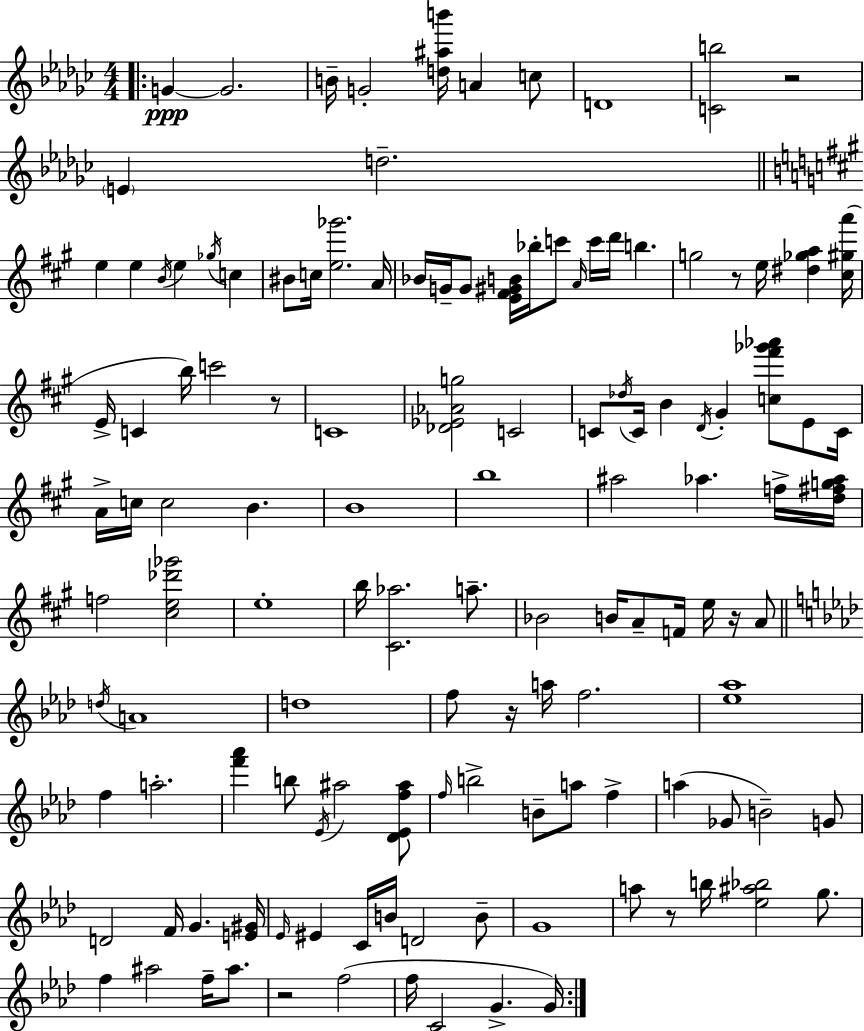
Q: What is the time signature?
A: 4/4